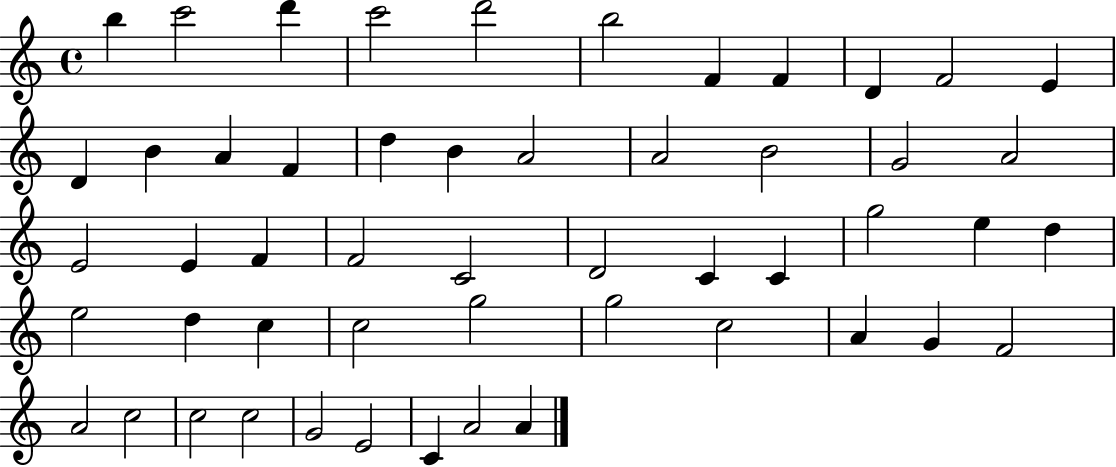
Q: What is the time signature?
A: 4/4